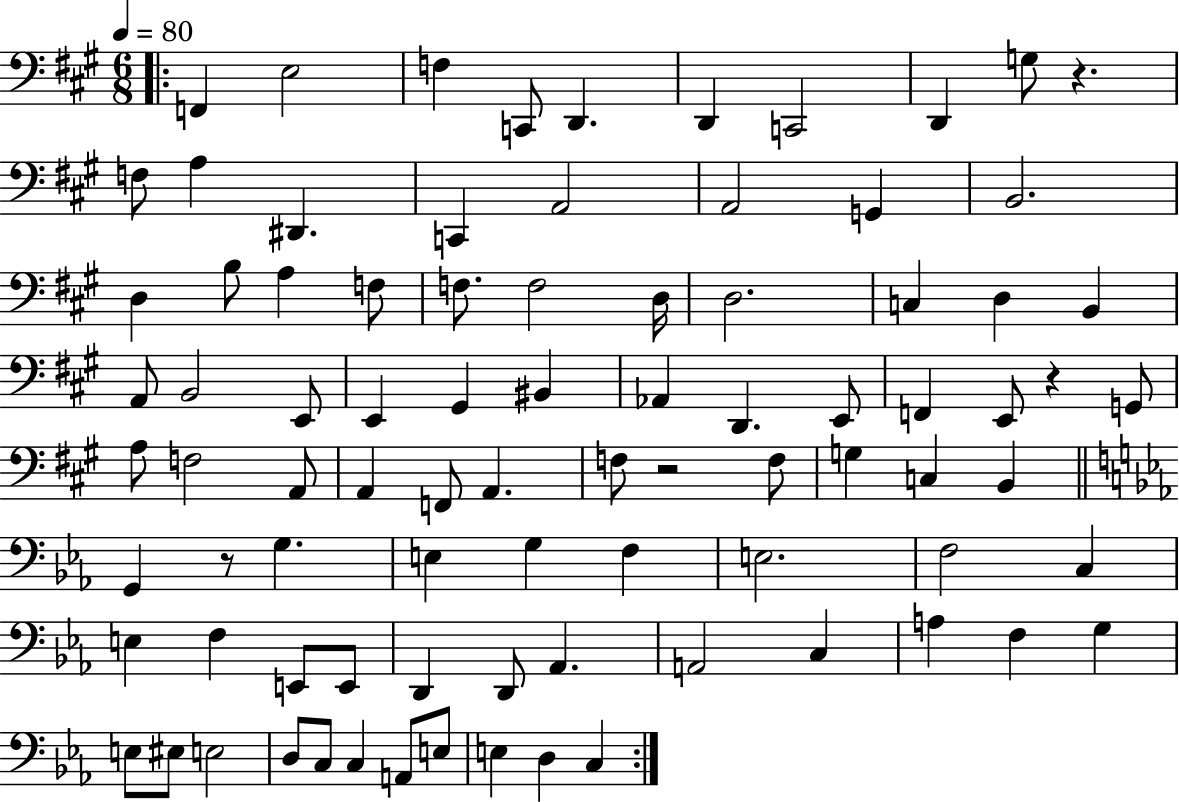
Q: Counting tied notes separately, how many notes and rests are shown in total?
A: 86